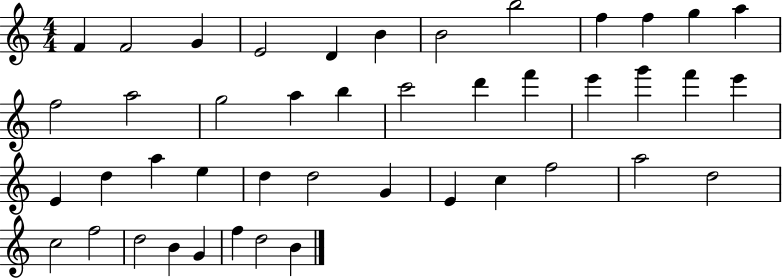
{
  \clef treble
  \numericTimeSignature
  \time 4/4
  \key c \major
  f'4 f'2 g'4 | e'2 d'4 b'4 | b'2 b''2 | f''4 f''4 g''4 a''4 | \break f''2 a''2 | g''2 a''4 b''4 | c'''2 d'''4 f'''4 | e'''4 g'''4 f'''4 e'''4 | \break e'4 d''4 a''4 e''4 | d''4 d''2 g'4 | e'4 c''4 f''2 | a''2 d''2 | \break c''2 f''2 | d''2 b'4 g'4 | f''4 d''2 b'4 | \bar "|."
}